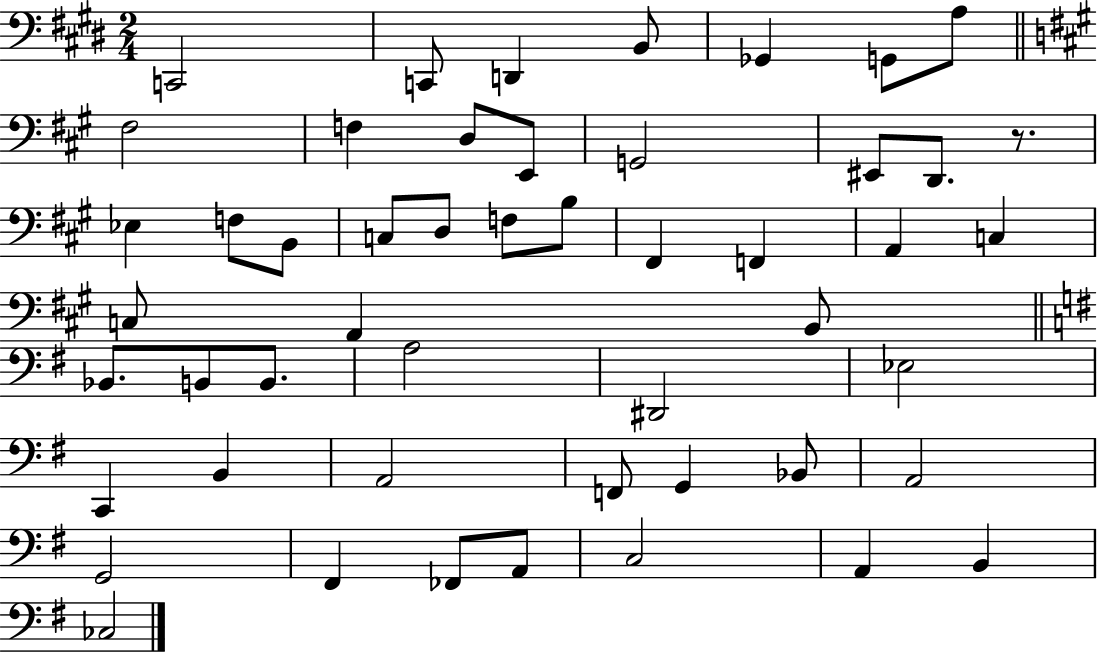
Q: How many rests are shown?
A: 1